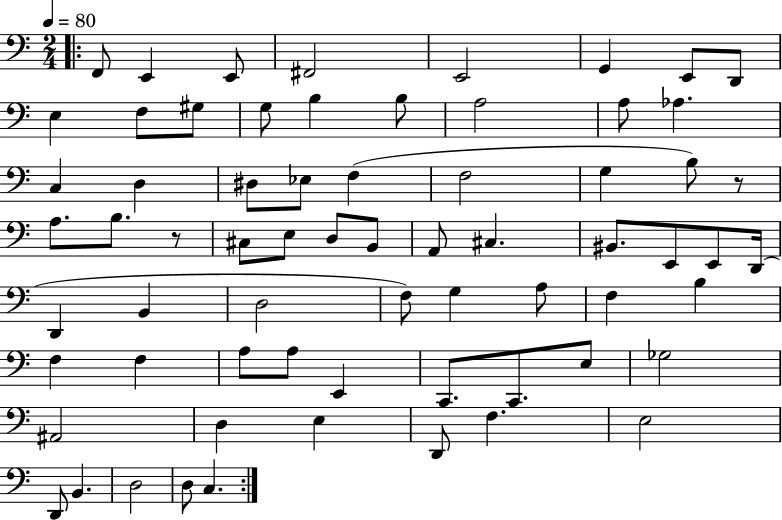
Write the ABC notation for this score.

X:1
T:
M:2/4
L:1/8
Q:1/4=80
K:C clef=bass
|: F,, E,,2 E,, | ^F,,4 | E,,4 | G,,2 E,, D,, |
E,2 F, ^G, | G, B,2 B, | A,4 | A, _A,3 |
C,2 D,2 | ^D, _E, (F,2 | F,4 | G,2 B,) z |
A,3/2 B,3/2 z | ^C, E, D, B,, | A,, ^C,3 | ^B,,3/2 E,, E,, (D,,/2 |
D,,2 B,,2 | D,4 | F,) G,2 A, | F,2 B,2 |
F,2 F,2 | A, A, E,,2 | C,,3/2 C,,3/2 E, | _G,4 |
^A,,4 | D,2 E,2 | D,, F,3 | E,4 |
D,, B,,3 | D,4 | D, C,3 :|